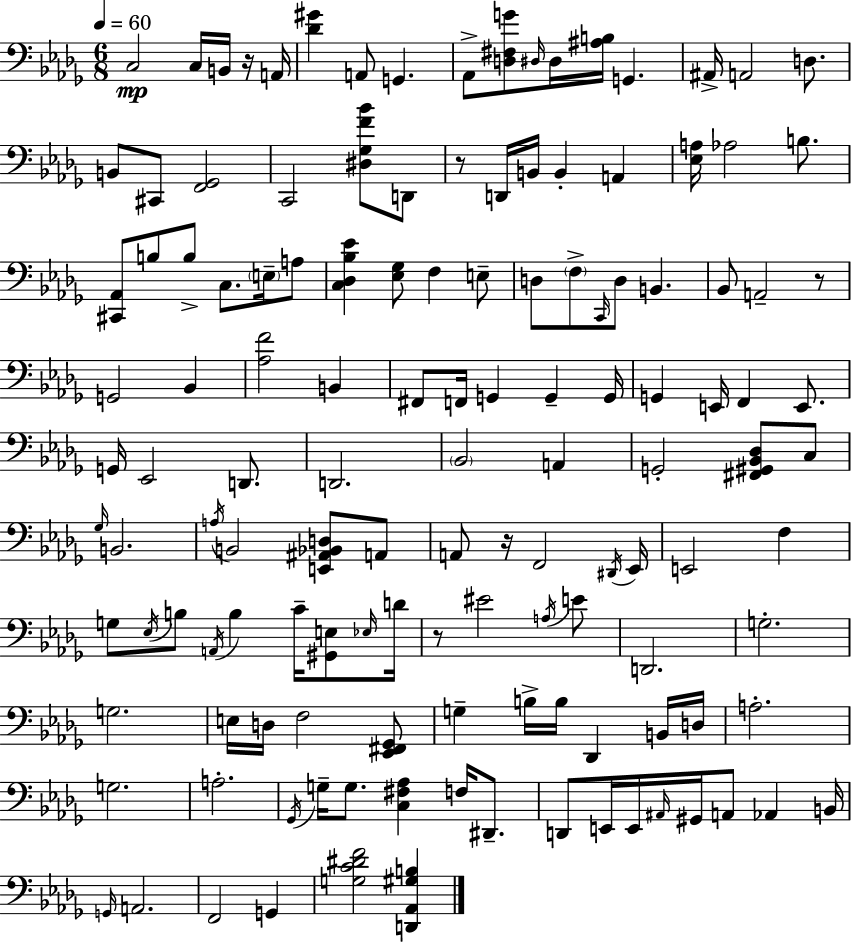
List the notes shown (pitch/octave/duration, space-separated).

C3/h C3/s B2/s R/s A2/s [Db4,G#4]/q A2/e G2/q. Ab2/e [D3,F#3,G4]/e {D#3/s} D#3/s [A#3,B3]/s G2/q. A#2/s A2/h D3/e. B2/e C#2/e [F2,Gb2]/h C2/h [D#3,Gb3,F4,Bb4]/e D2/e R/e D2/s B2/s B2/q A2/q [Eb3,A3]/s Ab3/h B3/e. [C#2,Ab2]/e B3/e B3/e C3/e. E3/s A3/e [C3,Db3,Bb3,Eb4]/q [Eb3,Gb3]/e F3/q E3/e D3/e F3/e {C2/s} D3/e B2/q. Bb2/e A2/h R/e G2/h Bb2/q [Ab3,F4]/h B2/q F#2/e F2/s G2/q G2/q G2/s G2/q E2/s F2/q E2/e. G2/s Eb2/h D2/e. D2/h. Bb2/h A2/q G2/h [F#2,G#2,Bb2,Db3]/e C3/e {Gb3/s} B2/h. {A3/s} B2/h [E2,A#2,Bb2,D3]/e A2/e A2/e R/s F2/h {D#2/s} Eb2/s E2/h F3/q G3/e {Eb3/s} B3/e {A2/s} B3/q C4/s [G#2,E3]/e {Eb3/s} D4/s R/e E#4/h {A3/s} E4/e D2/h. G3/h. G3/h. E3/s D3/s F3/h [Eb2,F#2,Gb2]/e G3/q B3/s B3/s Db2/q B2/s D3/s A3/h. G3/h. A3/h. {Gb2/s} G3/s G3/e. [C3,F#3,Ab3]/q F3/s D#2/e. D2/e E2/s E2/s {A#2/s} G#2/s A2/e Ab2/q B2/s {G2/s} A2/h. F2/h G2/q [G3,C4,D#4,F4]/h [D2,Ab2,G#3,B3]/q